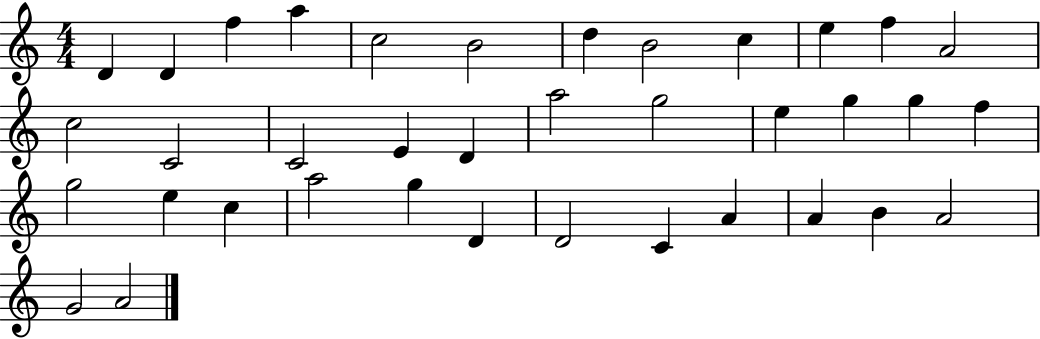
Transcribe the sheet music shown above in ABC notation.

X:1
T:
M:4/4
L:1/8
K:C
D2 D2 f2 a2 | c4 B4 | d2 B4 c2 | e2 f2 A4 |
c4 C4 | C4 E2 D2 | a4 g4 | e2 g2 g2 f2 |
g4 e2 c2 | a4 g2 D2 | D4 C2 A2 | A2 B2 A4 |
G4 A4 |]